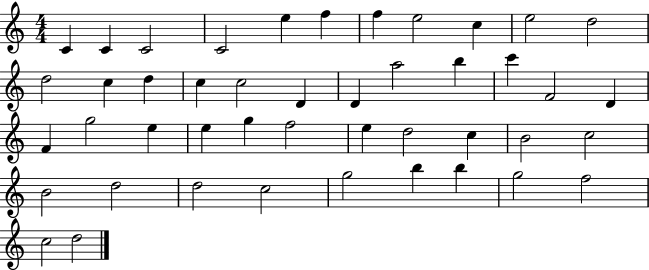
X:1
T:
M:4/4
L:1/8
K:C
C2 C2 C4 | C4 e2 f2 | f2 e4 c2 | e4 d4 |
d4 c2 d2 | c2 c4 D2 | D2 a4 b2 | c'2 F4 D2 |
F2 g4 e2 | e2 g2 f4 | e2 d4 c2 | B4 c4 |
B4 d4 | d4 c4 | g4 b2 b2 | g4 f4 |
c4 d4 |]